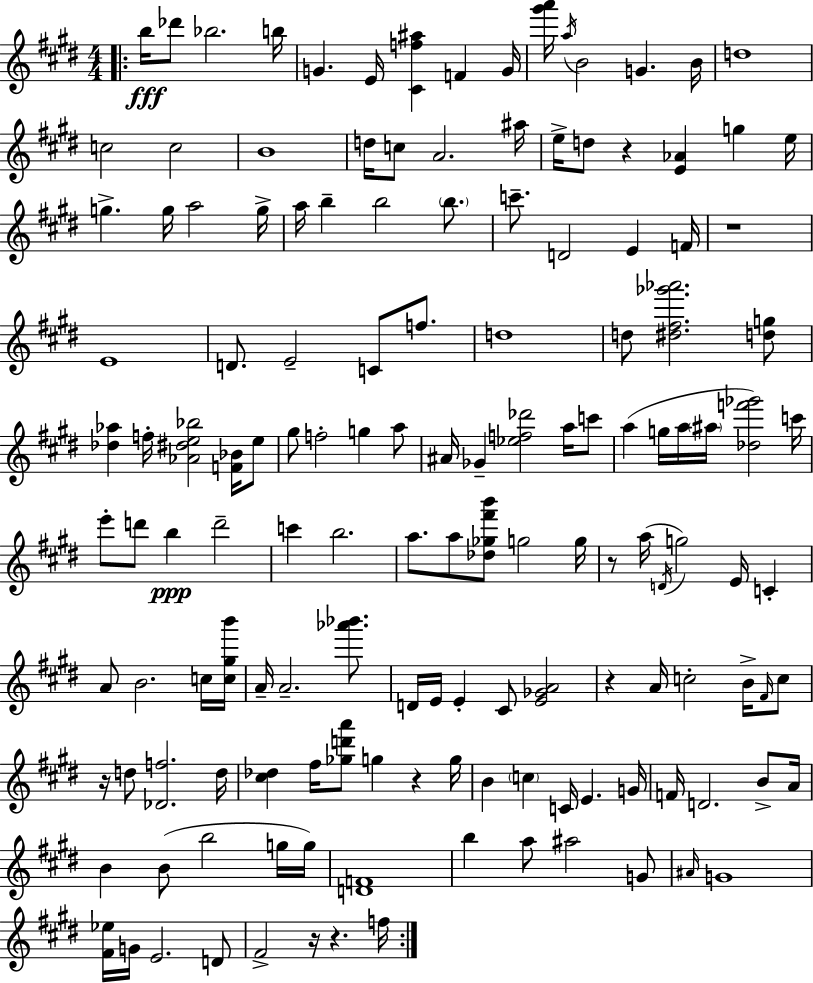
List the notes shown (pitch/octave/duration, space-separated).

B5/s Db6/e Bb5/h. B5/s G4/q. E4/s [C#4,F5,A#5]/q F4/q G4/s [G#6,A6]/s {A5/s} B4/h G4/q. B4/s D5/w C5/h C5/h B4/w D5/s C5/e A4/h. A#5/s E5/s D5/e R/q [E4,Ab4]/q G5/q E5/s G5/q. G5/s A5/h G5/s A5/s B5/q B5/h B5/e. C6/e. D4/h E4/q F4/s R/w E4/w D4/e. E4/h C4/e F5/e. D5/w D5/e [D#5,F#5,Gb6,Ab6]/h. [D5,G5]/e [Db5,Ab5]/q F5/s [Ab4,D#5,E5,Bb5]/h [F4,Bb4]/s E5/e G#5/e F5/h G5/q A5/e A#4/s Gb4/q [Eb5,F5,Db6]/h A5/s C6/e A5/q G5/s A5/s A#5/s [Db5,F6,Gb6]/h C6/s E6/e D6/e B5/q D6/h C6/q B5/h. A5/e. A5/e [Db5,Gb5,F#6,B6]/e G5/h G5/s R/e A5/s {D4/s} G5/h E4/s C4/q A4/e B4/h. C5/s [C5,G#5,B6]/s A4/s A4/h. [Ab6,Bb6]/e. D4/s E4/s E4/q C#4/e [E4,Gb4,A4]/h R/q A4/s C5/h B4/s {F#4/s} C5/e R/s D5/e [Db4,F5]/h. D5/s [C#5,Db5]/q F#5/s [Gb5,D6,A6]/e G5/q R/q G5/s B4/q C5/q C4/s E4/q. G4/s F4/s D4/h. B4/e A4/s B4/q B4/e B5/h G5/s G5/s [D4,F4]/w B5/q A5/e A#5/h G4/e {A#4/s} G4/w [F#4,Eb5]/s G4/s E4/h. D4/e F#4/h R/s R/q. F5/s